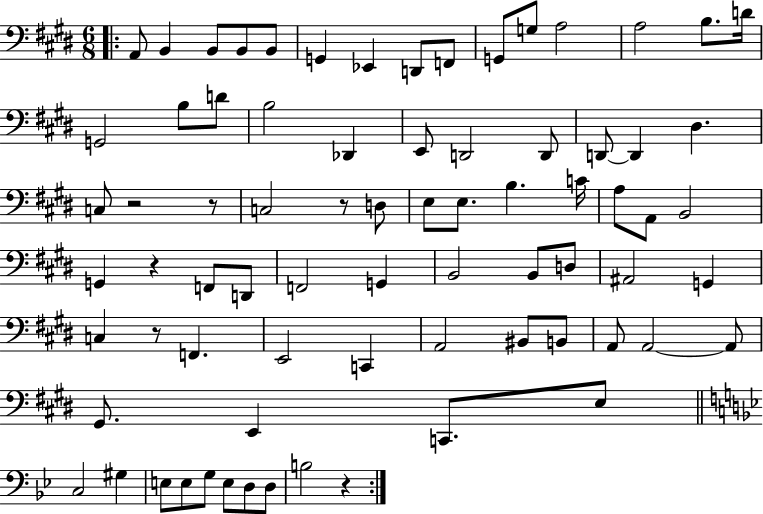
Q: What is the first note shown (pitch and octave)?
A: A2